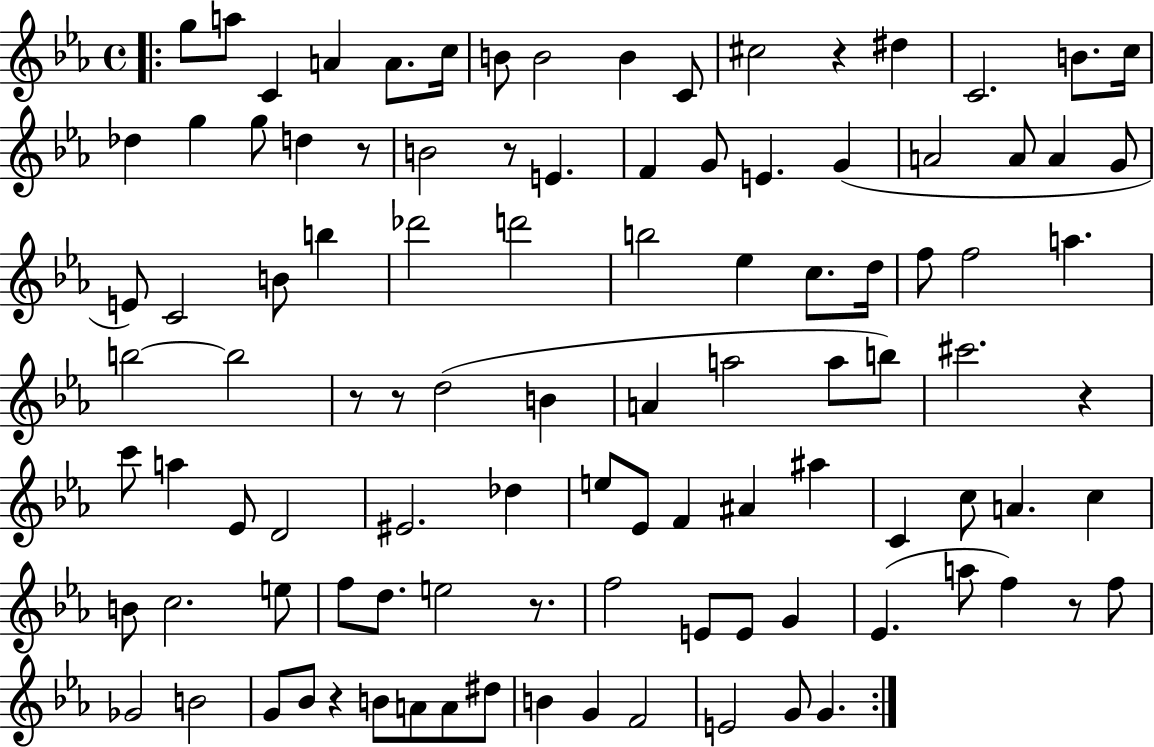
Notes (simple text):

G5/e A5/e C4/q A4/q A4/e. C5/s B4/e B4/h B4/q C4/e C#5/h R/q D#5/q C4/h. B4/e. C5/s Db5/q G5/q G5/e D5/q R/e B4/h R/e E4/q. F4/q G4/e E4/q. G4/q A4/h A4/e A4/q G4/e E4/e C4/h B4/e B5/q Db6/h D6/h B5/h Eb5/q C5/e. D5/s F5/e F5/h A5/q. B5/h B5/h R/e R/e D5/h B4/q A4/q A5/h A5/e B5/e C#6/h. R/q C6/e A5/q Eb4/e D4/h E#4/h. Db5/q E5/e Eb4/e F4/q A#4/q A#5/q C4/q C5/e A4/q. C5/q B4/e C5/h. E5/e F5/e D5/e. E5/h R/e. F5/h E4/e E4/e G4/q Eb4/q. A5/e F5/q R/e F5/e Gb4/h B4/h G4/e Bb4/e R/q B4/e A4/e A4/e D#5/e B4/q G4/q F4/h E4/h G4/e G4/q.